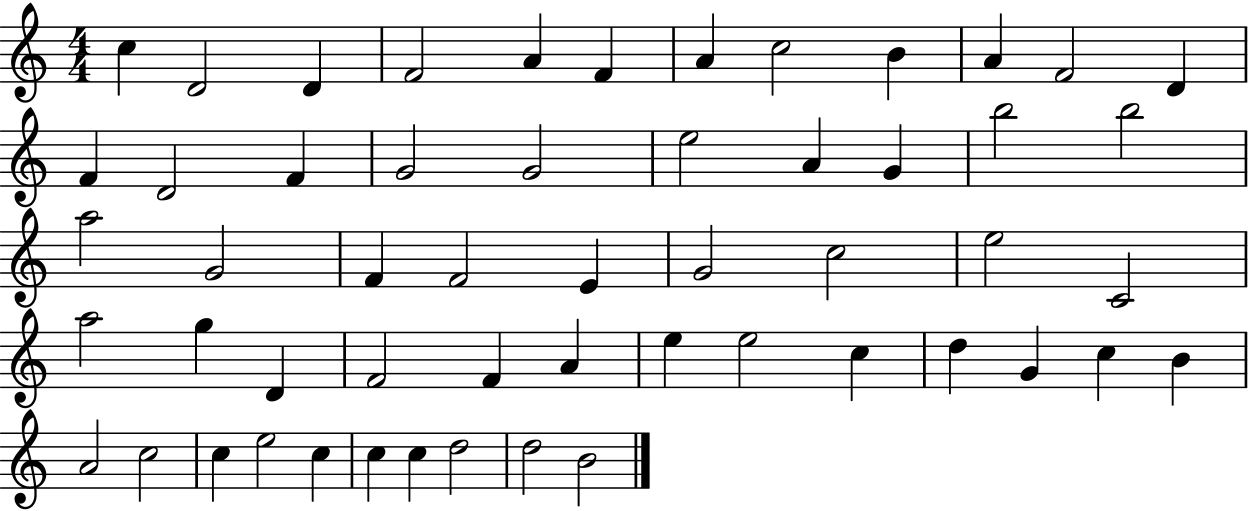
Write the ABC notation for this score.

X:1
T:
M:4/4
L:1/8
K:C
c2 D4 D2 | F4 A2 F2 | A2 c4 B2 | A2 F4 D2 |
F2 D4 F2 | G4 G4 | e4 A2 G2 | b4 b4 |
a4 G4 | F2 F4 E2 | G4 c4 | e4 C4 |
a4 g2 D2 | F4 F2 A2 | e2 e4 c2 | d2 G2 c2 B2 |
A4 c4 | c2 e4 c2 | c2 c2 d4 | d4 B4 |]